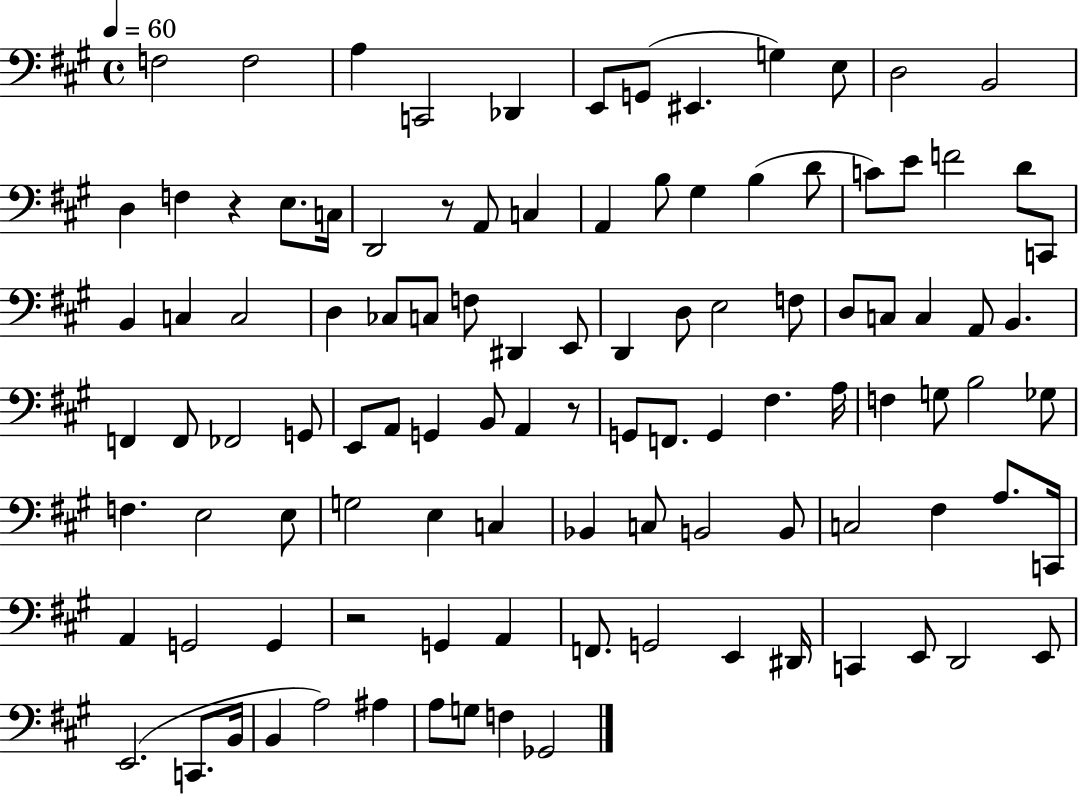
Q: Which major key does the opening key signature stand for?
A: A major